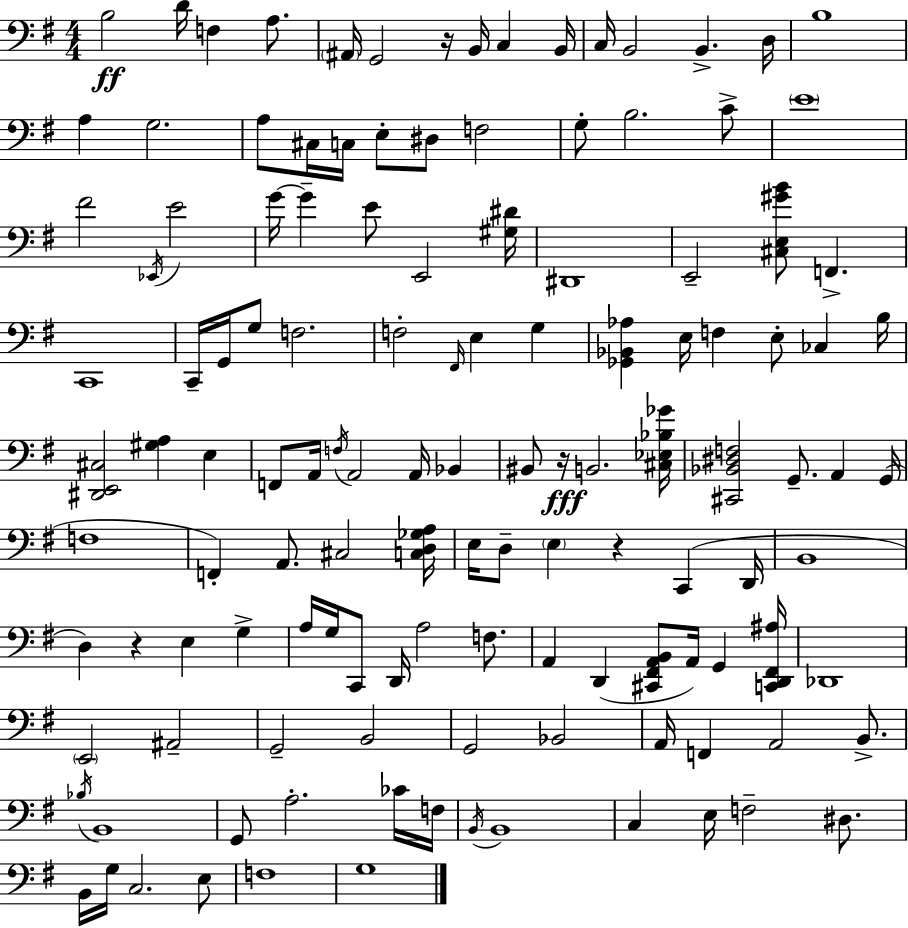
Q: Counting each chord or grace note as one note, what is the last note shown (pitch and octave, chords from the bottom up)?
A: G3